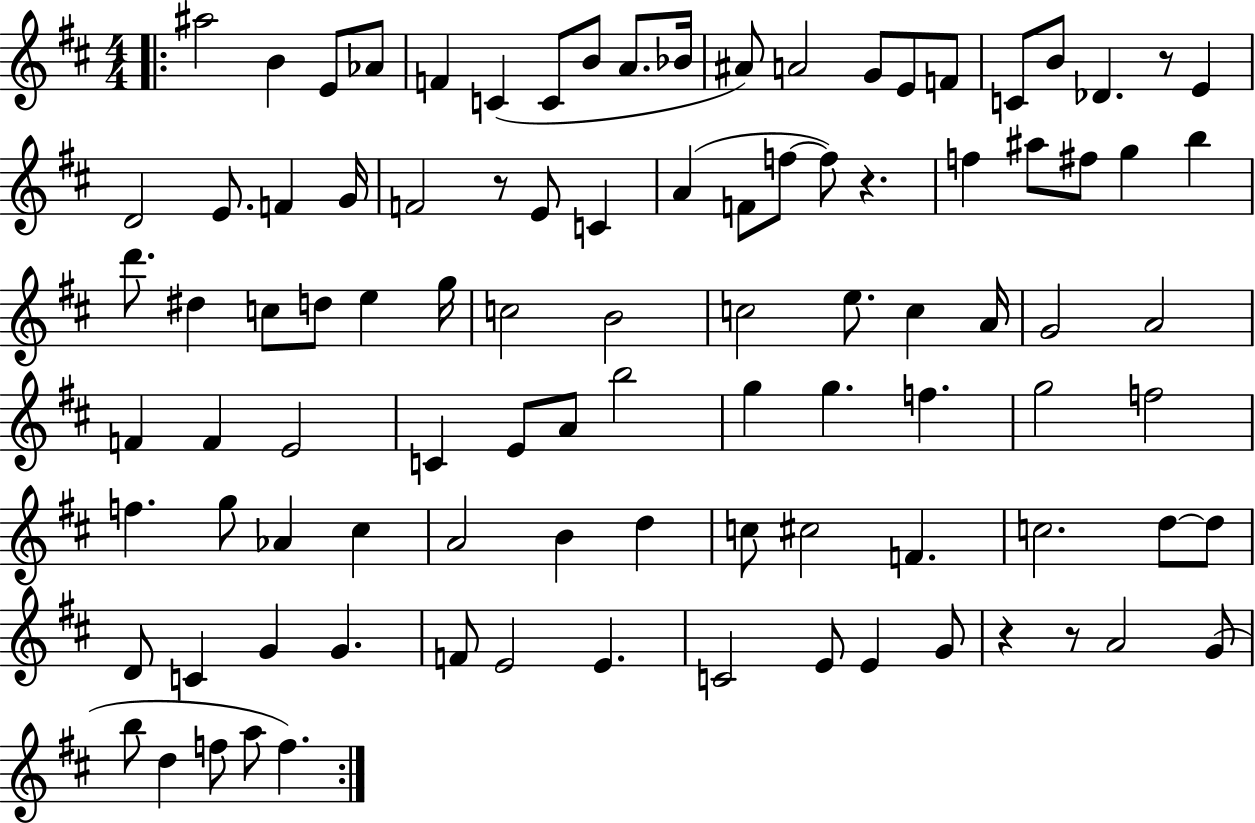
A#5/h B4/q E4/e Ab4/e F4/q C4/q C4/e B4/e A4/e. Bb4/s A#4/e A4/h G4/e E4/e F4/e C4/e B4/e Db4/q. R/e E4/q D4/h E4/e. F4/q G4/s F4/h R/e E4/e C4/q A4/q F4/e F5/e F5/e R/q. F5/q A#5/e F#5/e G5/q B5/q D6/e. D#5/q C5/e D5/e E5/q G5/s C5/h B4/h C5/h E5/e. C5/q A4/s G4/h A4/h F4/q F4/q E4/h C4/q E4/e A4/e B5/h G5/q G5/q. F5/q. G5/h F5/h F5/q. G5/e Ab4/q C#5/q A4/h B4/q D5/q C5/e C#5/h F4/q. C5/h. D5/e D5/e D4/e C4/q G4/q G4/q. F4/e E4/h E4/q. C4/h E4/e E4/q G4/e R/q R/e A4/h G4/e B5/e D5/q F5/e A5/e F5/q.